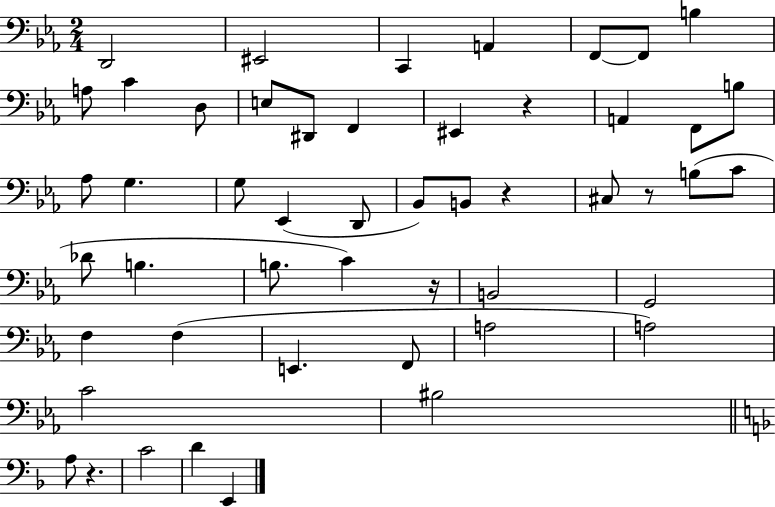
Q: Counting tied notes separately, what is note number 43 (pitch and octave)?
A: C4